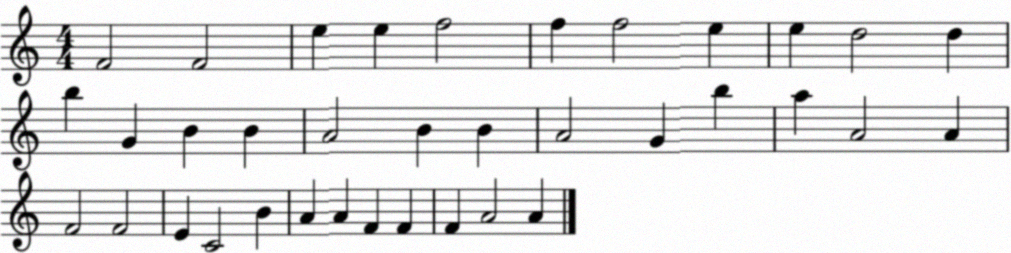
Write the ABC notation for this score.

X:1
T:
M:4/4
L:1/8
K:C
F4 F4 | e2 e2 f4 | f2 f4 e2 | e2 d4 d2 |
b2 G2 B2 B2 | A4 B2 B2 | A4 G2 b2 | a2 A4 A2 |
F4 F4 | E2 C4 B2 | A2 A2 F2 F2 | F2 A4 A2 |]